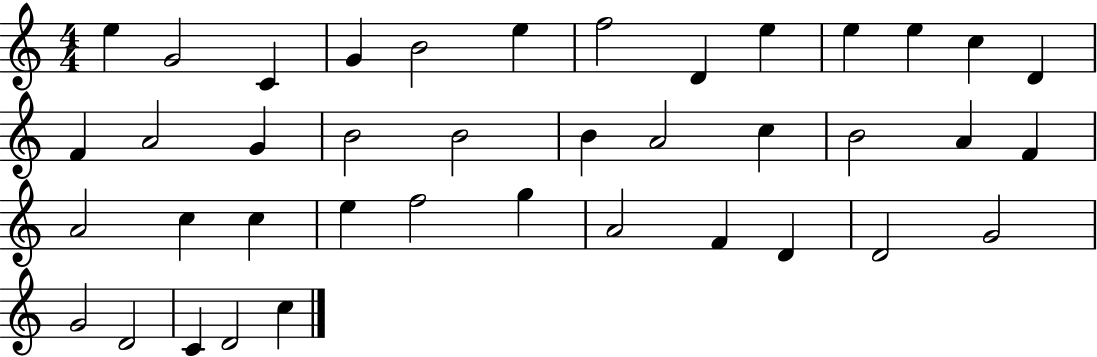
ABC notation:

X:1
T:
M:4/4
L:1/8
K:C
e2 G4 C2 | G2 B4 e2 | f4 D2 e2 | e2 e2 c2 D2 |
F2 A4 G2 | B4 B4 | B2 A4 c2 | B4 A2 F2 |
A4 c2 c2 | e2 f4 g2 | A4 F2 D2 | D4 G4 |
G4 D4 | C2 D4 c2 |]